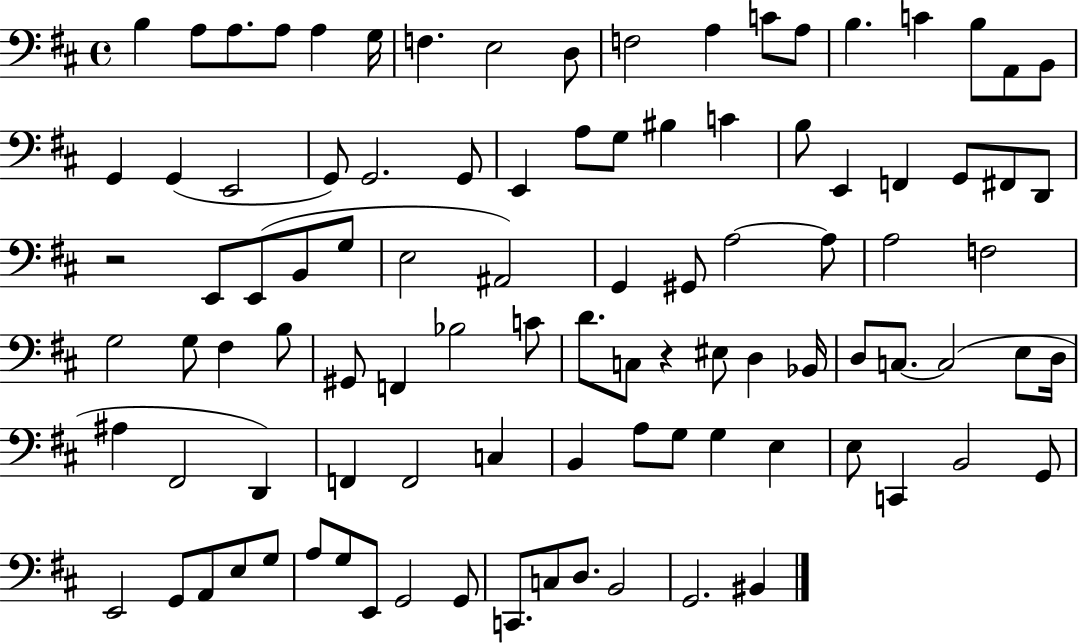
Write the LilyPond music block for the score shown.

{
  \clef bass
  \time 4/4
  \defaultTimeSignature
  \key d \major
  b4 a8 a8. a8 a4 g16 | f4. e2 d8 | f2 a4 c'8 a8 | b4. c'4 b8 a,8 b,8 | \break g,4 g,4( e,2 | g,8) g,2. g,8 | e,4 a8 g8 bis4 c'4 | b8 e,4 f,4 g,8 fis,8 d,8 | \break r2 e,8 e,8( b,8 g8 | e2 ais,2) | g,4 gis,8 a2~ a8 | a2 f2 | \break g2 g8 fis4 b8 | gis,8 f,4 bes2 c'8 | d'8. c8 r4 eis8 d4 bes,16 | d8 c8.~ c2( e8 d16 | \break ais4 fis,2 d,4) | f,4 f,2 c4 | b,4 a8 g8 g4 e4 | e8 c,4 b,2 g,8 | \break e,2 g,8 a,8 e8 g8 | a8 g8 e,8 g,2 g,8 | c,8. c8 d8. b,2 | g,2. bis,4 | \break \bar "|."
}